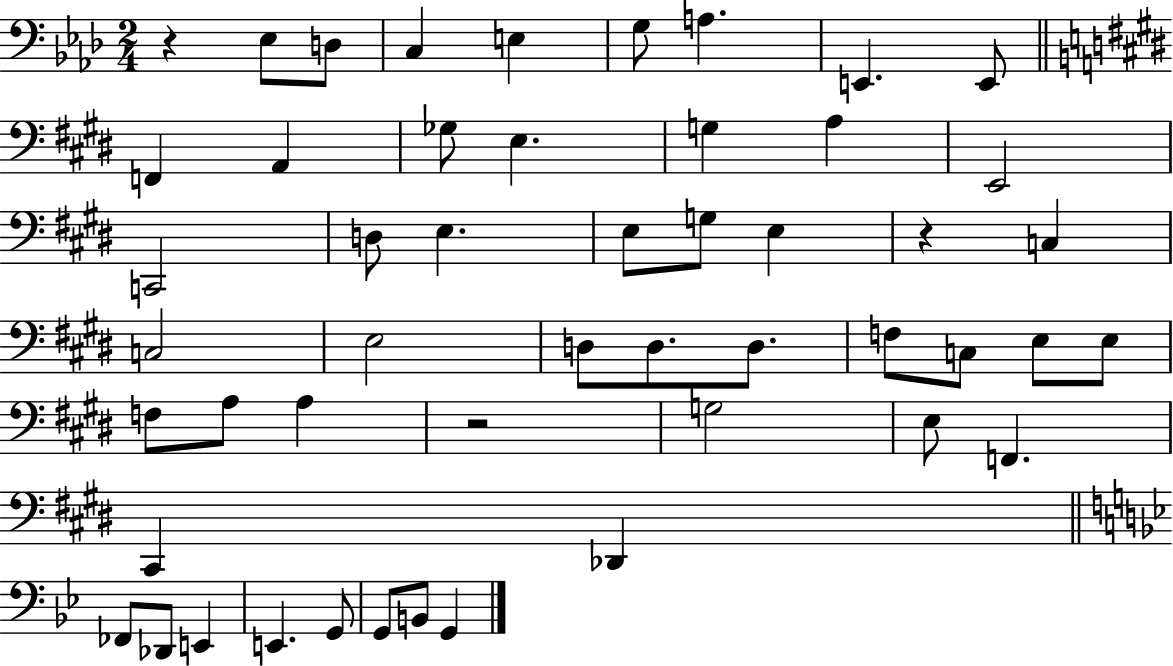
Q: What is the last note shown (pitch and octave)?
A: G2